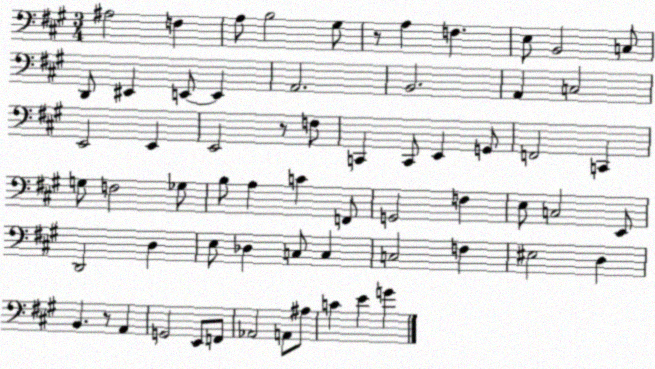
X:1
T:
M:3/4
L:1/8
K:A clef=bass
^A,4 =F,2 | A, B,4 G, | z A,2 =F,3 | E, B,,4 =C, |
D,, ^E,,2 =E,,- =E,,2 | A,,6 | B,,6 | A,,2 =C,4 |
E,,4 E,,2 | E,,4 z =F, | =C,,2 =C,, E,,2 =G,, | =F,,4 =C,,2 |
=G, =F,4 _G, | B, A,2 =C2 =F,, | =G,,4 =F,2 | E, =C,4 E,, |
D,,4 D,2 | E, _D,2 =C, =C,2 | =C,4 =F,2 | ^E,4 D,2 |
B,,3 z A,,2 | =G,,4 E,, =F,, | _A,,4 =A,, ^A, | =C2 E2 =G2 |]